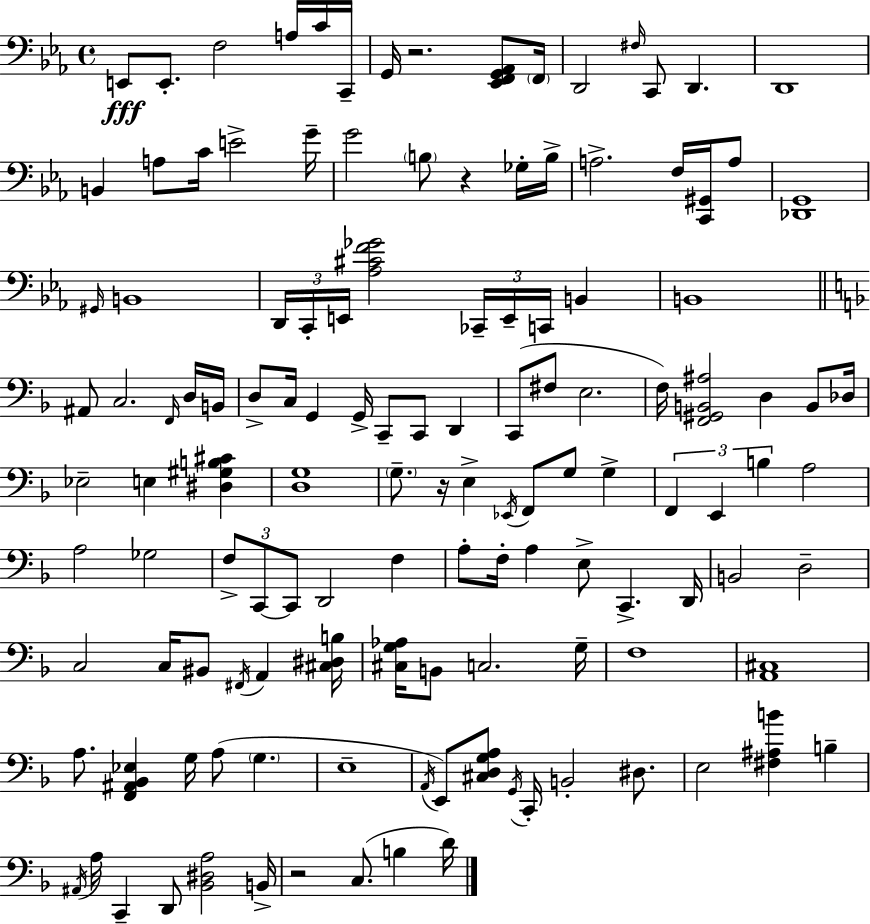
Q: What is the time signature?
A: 4/4